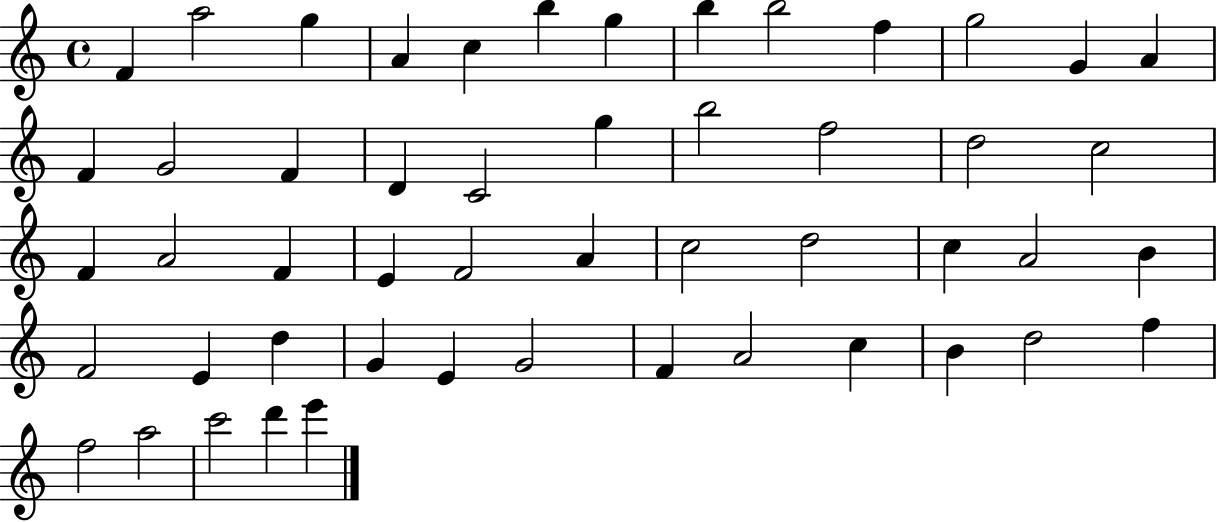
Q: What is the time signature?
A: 4/4